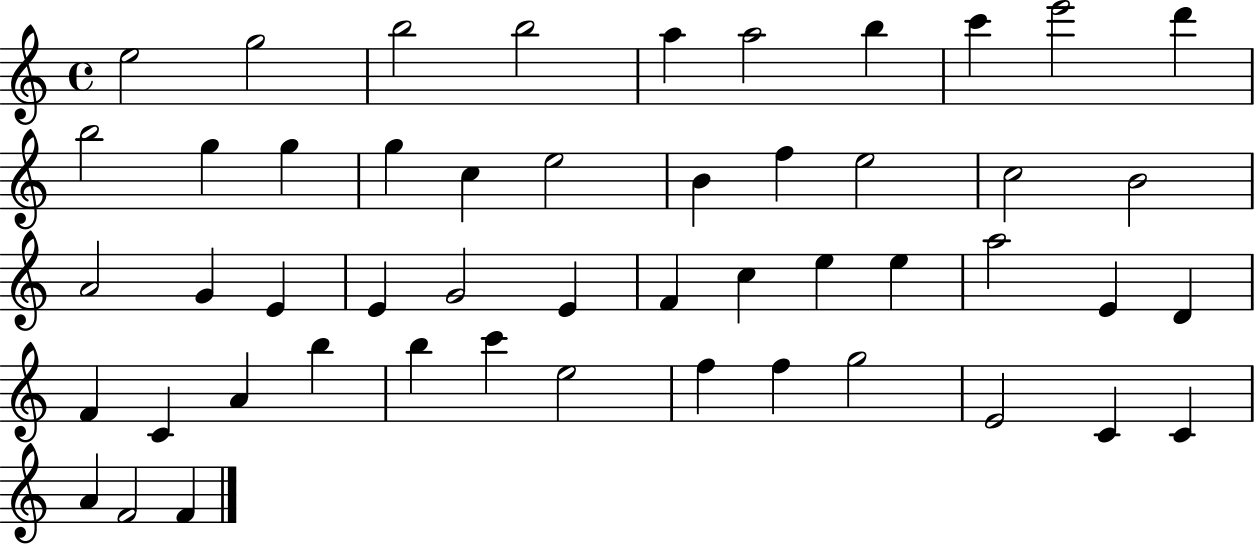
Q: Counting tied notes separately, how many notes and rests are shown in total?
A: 50